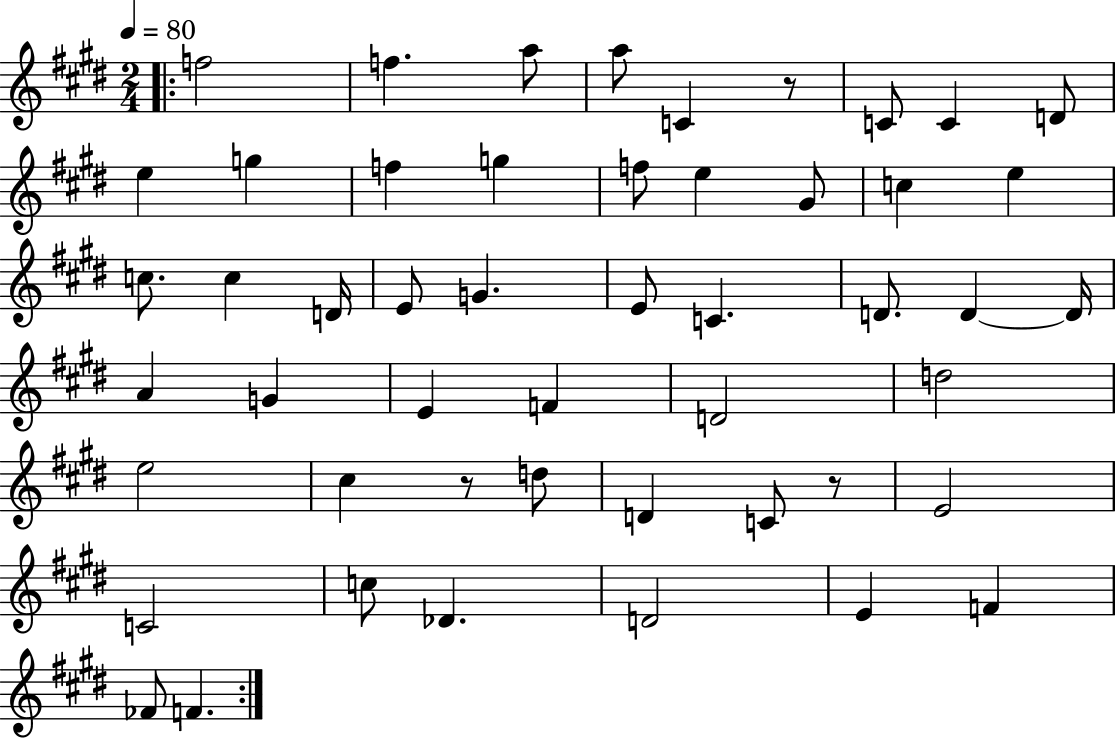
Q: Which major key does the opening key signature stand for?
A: E major